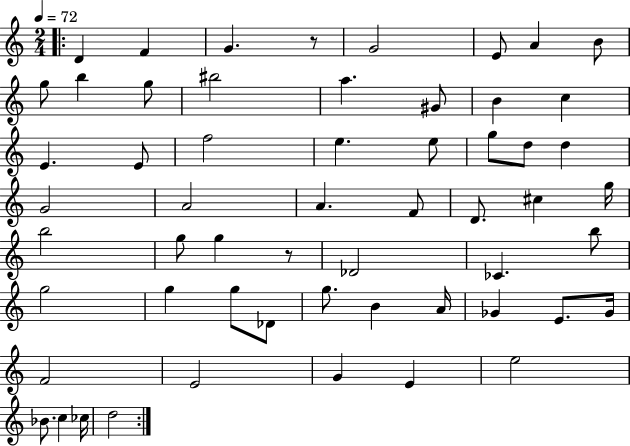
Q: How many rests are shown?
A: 2